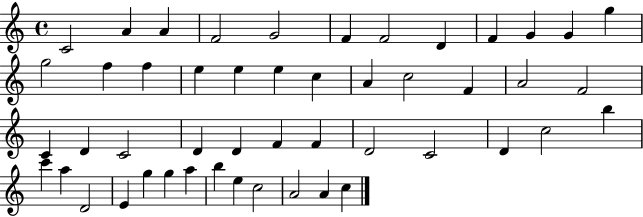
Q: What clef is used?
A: treble